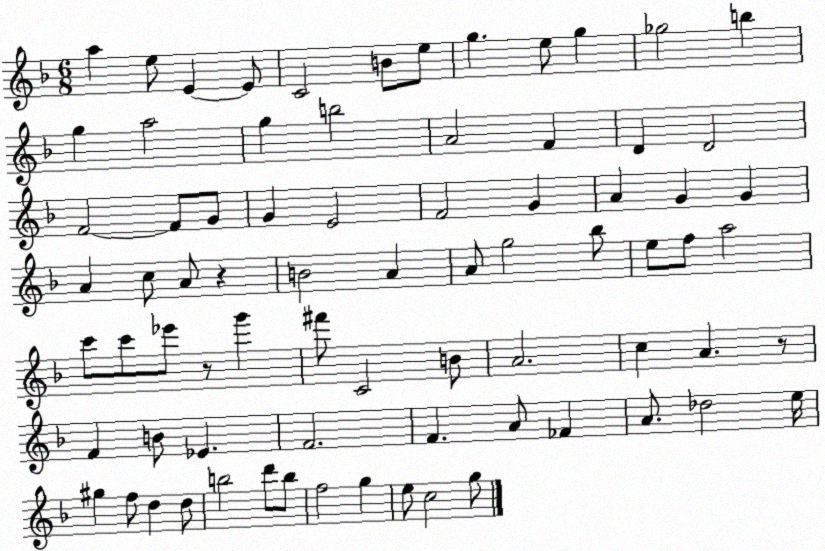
X:1
T:
M:6/8
L:1/8
K:F
a2 e E2- E | C4 =B e | g3 e g2 | _g4 =b2 |
g2 a4 | g2 =b4 | A4 F2 | D2 D4 |
F4- F G | G2 E4 | F4 G2 | A2 G2 G2 |
A2 c A z2 | =B4 A2 | A g4 b | e f a4 |
c' c' _e' z g'2 | ^f' C4 =B | A6 | c2 A3 z |
F2 =B _E3 | F6 | F3 A _F2 | A3/2 _d4 e/2 |
^g2 f d2 d | =b4 d' =b | f4 g2 | e c4 g |]